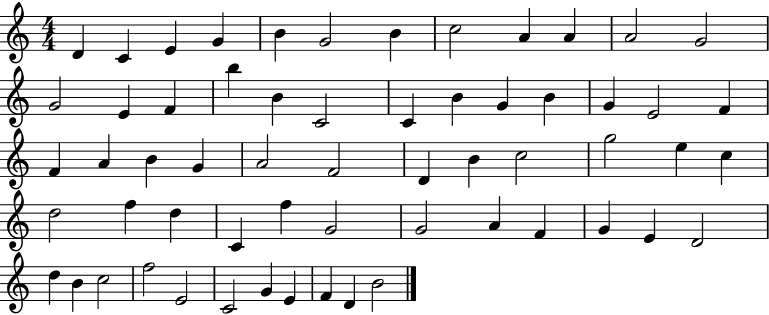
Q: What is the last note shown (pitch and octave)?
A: B4